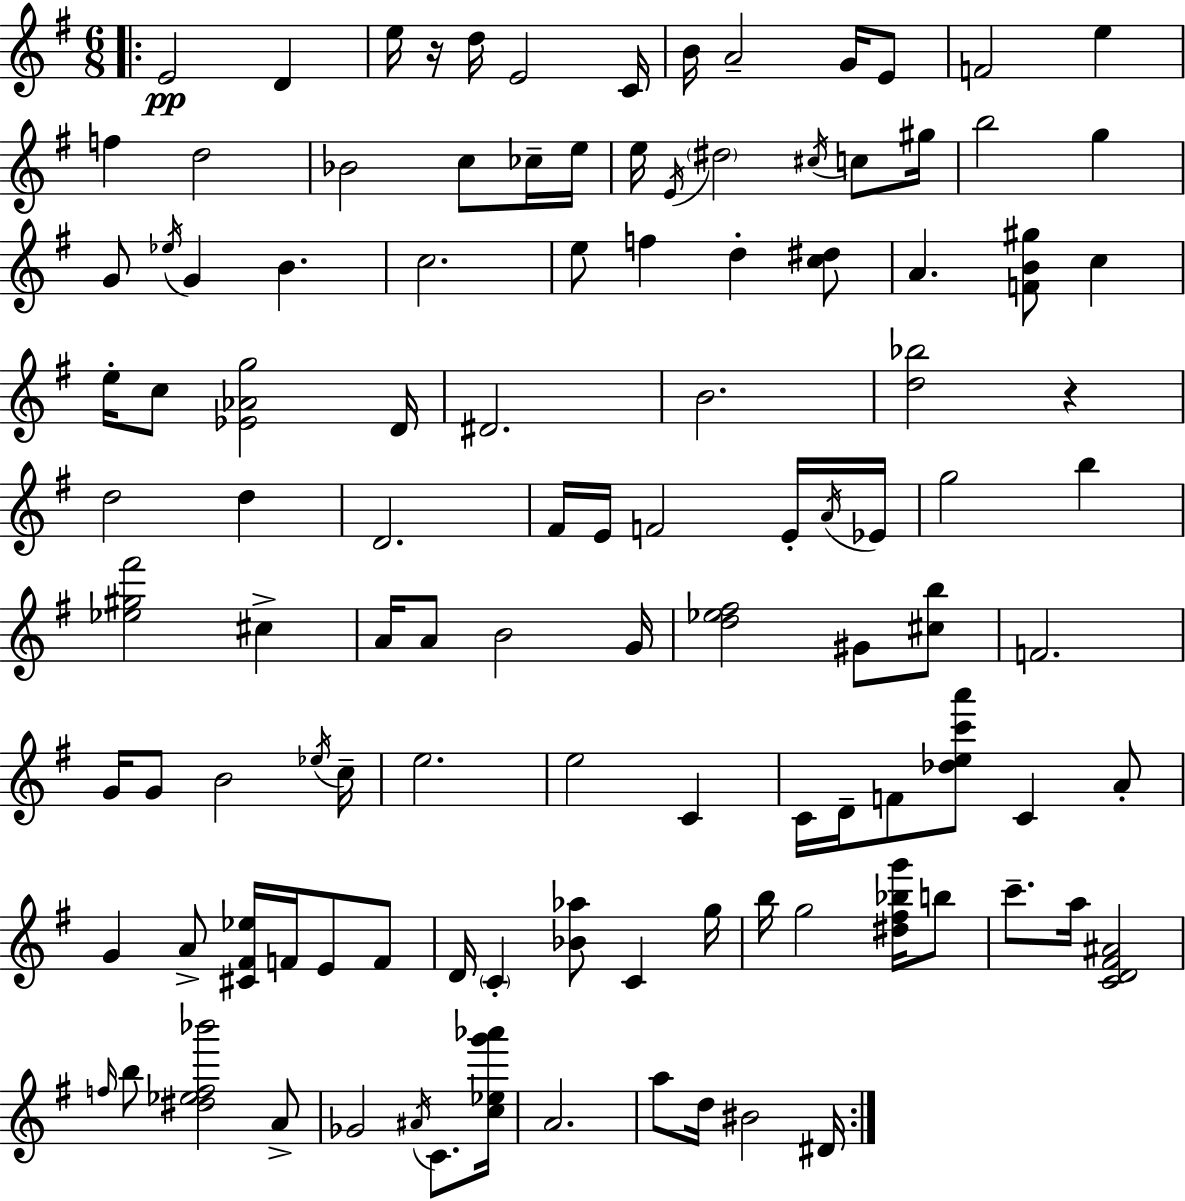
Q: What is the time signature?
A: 6/8